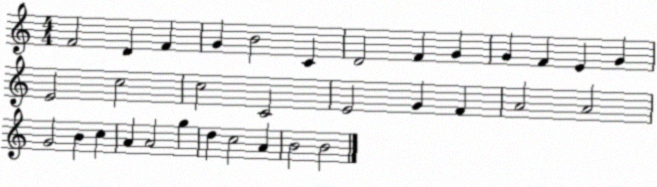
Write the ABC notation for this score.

X:1
T:
M:4/4
L:1/8
K:C
F4 D2 F2 | G2 B4 C2 | D4 F2 G2 | G2 F2 E2 G2 |
E4 c4 | c4 C4 | E4 G2 F2 | A4 A4 |
G4 B2 c2 | A2 A4 g2 | d2 c4 A2 | B4 B4 |]